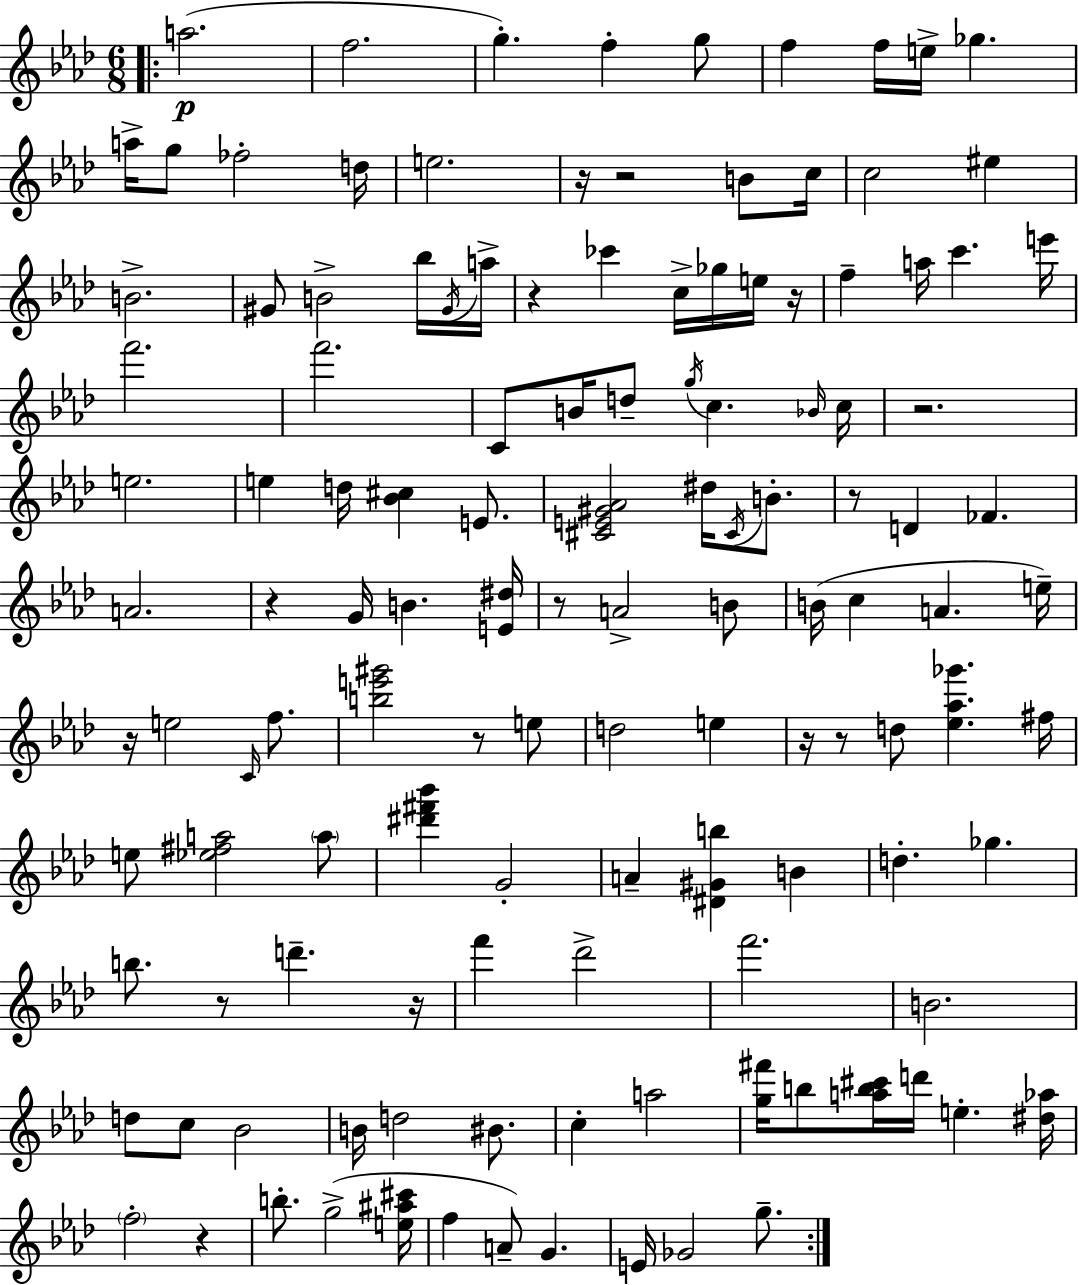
X:1
T:
M:6/8
L:1/8
K:Fm
|: (!p!=a6 | f6 | .g3) .f2 g | f2 f/2 !accent!=e/2 _g3 |
!accent!=a/2 g ._f4 =d/2 | =e6 | z/2 z4 =B c/2 | c4 ^e2 |
!accent!=B6 | ^G !accent!=B4 _b/2 {/^G/2} !accent!=a/2 | z2 _c'2 !accent!=c/2 _g/2 =e/2 z/2 | !tenuto!f2 =a/2 c'3 =e'/2 |
f'6 | f'6 | C =B/2 !tenuto!=d {/g/2} c3 {_B/2} c/2 | z6 |
=e6 | =e2 =d/2 [B^c]2 =E3/2 | [^C=E^GA]4 ^d/2 {/^C/2} .=B3/2 | z =D2 _F3 |
=A6 | z2 G/2 =B3 [=E^d]/2 | z !accent!=A4 =B | (=B/2 c2 =A3 !tenuto!=e/2) |
z/2 =e4 {C/2} f3/2 | [=b=e'^g']4 z =e | =d4 =e2 | z/2 z =d [ea_g']3 ^f/2 |
=e [_e^f=a]4 =a | [^d'^f'b']2 .G4 | !tenuto!=A2 [^D^G=b]2 =B2 | .=d3 _g3 |
=b3/2 z !tenuto!=d'3 z/2 | f'2 !accent!d'4 | f'6 | =B6 |
=d c B4 | =B/2 =d4 ^B3/2 | .c2 =a4 | [g^f']/2 =b [=a=b^c']/2 =d'/2 .=e3 [^d_a]/2 |
.f4 z2 | .=b3/2 (!accent!g4 [=e^a^c']/2 | f2 !tenuto!=A) G3 | =E/2 _G4 !tenuto!=g3/2 :|